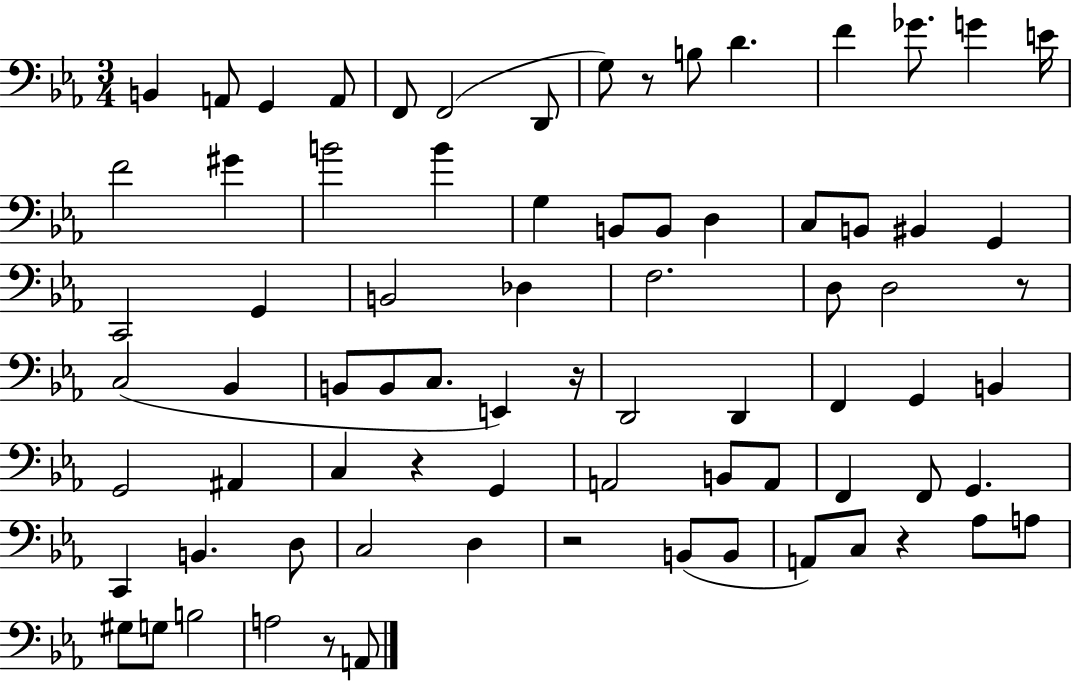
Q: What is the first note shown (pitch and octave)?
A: B2